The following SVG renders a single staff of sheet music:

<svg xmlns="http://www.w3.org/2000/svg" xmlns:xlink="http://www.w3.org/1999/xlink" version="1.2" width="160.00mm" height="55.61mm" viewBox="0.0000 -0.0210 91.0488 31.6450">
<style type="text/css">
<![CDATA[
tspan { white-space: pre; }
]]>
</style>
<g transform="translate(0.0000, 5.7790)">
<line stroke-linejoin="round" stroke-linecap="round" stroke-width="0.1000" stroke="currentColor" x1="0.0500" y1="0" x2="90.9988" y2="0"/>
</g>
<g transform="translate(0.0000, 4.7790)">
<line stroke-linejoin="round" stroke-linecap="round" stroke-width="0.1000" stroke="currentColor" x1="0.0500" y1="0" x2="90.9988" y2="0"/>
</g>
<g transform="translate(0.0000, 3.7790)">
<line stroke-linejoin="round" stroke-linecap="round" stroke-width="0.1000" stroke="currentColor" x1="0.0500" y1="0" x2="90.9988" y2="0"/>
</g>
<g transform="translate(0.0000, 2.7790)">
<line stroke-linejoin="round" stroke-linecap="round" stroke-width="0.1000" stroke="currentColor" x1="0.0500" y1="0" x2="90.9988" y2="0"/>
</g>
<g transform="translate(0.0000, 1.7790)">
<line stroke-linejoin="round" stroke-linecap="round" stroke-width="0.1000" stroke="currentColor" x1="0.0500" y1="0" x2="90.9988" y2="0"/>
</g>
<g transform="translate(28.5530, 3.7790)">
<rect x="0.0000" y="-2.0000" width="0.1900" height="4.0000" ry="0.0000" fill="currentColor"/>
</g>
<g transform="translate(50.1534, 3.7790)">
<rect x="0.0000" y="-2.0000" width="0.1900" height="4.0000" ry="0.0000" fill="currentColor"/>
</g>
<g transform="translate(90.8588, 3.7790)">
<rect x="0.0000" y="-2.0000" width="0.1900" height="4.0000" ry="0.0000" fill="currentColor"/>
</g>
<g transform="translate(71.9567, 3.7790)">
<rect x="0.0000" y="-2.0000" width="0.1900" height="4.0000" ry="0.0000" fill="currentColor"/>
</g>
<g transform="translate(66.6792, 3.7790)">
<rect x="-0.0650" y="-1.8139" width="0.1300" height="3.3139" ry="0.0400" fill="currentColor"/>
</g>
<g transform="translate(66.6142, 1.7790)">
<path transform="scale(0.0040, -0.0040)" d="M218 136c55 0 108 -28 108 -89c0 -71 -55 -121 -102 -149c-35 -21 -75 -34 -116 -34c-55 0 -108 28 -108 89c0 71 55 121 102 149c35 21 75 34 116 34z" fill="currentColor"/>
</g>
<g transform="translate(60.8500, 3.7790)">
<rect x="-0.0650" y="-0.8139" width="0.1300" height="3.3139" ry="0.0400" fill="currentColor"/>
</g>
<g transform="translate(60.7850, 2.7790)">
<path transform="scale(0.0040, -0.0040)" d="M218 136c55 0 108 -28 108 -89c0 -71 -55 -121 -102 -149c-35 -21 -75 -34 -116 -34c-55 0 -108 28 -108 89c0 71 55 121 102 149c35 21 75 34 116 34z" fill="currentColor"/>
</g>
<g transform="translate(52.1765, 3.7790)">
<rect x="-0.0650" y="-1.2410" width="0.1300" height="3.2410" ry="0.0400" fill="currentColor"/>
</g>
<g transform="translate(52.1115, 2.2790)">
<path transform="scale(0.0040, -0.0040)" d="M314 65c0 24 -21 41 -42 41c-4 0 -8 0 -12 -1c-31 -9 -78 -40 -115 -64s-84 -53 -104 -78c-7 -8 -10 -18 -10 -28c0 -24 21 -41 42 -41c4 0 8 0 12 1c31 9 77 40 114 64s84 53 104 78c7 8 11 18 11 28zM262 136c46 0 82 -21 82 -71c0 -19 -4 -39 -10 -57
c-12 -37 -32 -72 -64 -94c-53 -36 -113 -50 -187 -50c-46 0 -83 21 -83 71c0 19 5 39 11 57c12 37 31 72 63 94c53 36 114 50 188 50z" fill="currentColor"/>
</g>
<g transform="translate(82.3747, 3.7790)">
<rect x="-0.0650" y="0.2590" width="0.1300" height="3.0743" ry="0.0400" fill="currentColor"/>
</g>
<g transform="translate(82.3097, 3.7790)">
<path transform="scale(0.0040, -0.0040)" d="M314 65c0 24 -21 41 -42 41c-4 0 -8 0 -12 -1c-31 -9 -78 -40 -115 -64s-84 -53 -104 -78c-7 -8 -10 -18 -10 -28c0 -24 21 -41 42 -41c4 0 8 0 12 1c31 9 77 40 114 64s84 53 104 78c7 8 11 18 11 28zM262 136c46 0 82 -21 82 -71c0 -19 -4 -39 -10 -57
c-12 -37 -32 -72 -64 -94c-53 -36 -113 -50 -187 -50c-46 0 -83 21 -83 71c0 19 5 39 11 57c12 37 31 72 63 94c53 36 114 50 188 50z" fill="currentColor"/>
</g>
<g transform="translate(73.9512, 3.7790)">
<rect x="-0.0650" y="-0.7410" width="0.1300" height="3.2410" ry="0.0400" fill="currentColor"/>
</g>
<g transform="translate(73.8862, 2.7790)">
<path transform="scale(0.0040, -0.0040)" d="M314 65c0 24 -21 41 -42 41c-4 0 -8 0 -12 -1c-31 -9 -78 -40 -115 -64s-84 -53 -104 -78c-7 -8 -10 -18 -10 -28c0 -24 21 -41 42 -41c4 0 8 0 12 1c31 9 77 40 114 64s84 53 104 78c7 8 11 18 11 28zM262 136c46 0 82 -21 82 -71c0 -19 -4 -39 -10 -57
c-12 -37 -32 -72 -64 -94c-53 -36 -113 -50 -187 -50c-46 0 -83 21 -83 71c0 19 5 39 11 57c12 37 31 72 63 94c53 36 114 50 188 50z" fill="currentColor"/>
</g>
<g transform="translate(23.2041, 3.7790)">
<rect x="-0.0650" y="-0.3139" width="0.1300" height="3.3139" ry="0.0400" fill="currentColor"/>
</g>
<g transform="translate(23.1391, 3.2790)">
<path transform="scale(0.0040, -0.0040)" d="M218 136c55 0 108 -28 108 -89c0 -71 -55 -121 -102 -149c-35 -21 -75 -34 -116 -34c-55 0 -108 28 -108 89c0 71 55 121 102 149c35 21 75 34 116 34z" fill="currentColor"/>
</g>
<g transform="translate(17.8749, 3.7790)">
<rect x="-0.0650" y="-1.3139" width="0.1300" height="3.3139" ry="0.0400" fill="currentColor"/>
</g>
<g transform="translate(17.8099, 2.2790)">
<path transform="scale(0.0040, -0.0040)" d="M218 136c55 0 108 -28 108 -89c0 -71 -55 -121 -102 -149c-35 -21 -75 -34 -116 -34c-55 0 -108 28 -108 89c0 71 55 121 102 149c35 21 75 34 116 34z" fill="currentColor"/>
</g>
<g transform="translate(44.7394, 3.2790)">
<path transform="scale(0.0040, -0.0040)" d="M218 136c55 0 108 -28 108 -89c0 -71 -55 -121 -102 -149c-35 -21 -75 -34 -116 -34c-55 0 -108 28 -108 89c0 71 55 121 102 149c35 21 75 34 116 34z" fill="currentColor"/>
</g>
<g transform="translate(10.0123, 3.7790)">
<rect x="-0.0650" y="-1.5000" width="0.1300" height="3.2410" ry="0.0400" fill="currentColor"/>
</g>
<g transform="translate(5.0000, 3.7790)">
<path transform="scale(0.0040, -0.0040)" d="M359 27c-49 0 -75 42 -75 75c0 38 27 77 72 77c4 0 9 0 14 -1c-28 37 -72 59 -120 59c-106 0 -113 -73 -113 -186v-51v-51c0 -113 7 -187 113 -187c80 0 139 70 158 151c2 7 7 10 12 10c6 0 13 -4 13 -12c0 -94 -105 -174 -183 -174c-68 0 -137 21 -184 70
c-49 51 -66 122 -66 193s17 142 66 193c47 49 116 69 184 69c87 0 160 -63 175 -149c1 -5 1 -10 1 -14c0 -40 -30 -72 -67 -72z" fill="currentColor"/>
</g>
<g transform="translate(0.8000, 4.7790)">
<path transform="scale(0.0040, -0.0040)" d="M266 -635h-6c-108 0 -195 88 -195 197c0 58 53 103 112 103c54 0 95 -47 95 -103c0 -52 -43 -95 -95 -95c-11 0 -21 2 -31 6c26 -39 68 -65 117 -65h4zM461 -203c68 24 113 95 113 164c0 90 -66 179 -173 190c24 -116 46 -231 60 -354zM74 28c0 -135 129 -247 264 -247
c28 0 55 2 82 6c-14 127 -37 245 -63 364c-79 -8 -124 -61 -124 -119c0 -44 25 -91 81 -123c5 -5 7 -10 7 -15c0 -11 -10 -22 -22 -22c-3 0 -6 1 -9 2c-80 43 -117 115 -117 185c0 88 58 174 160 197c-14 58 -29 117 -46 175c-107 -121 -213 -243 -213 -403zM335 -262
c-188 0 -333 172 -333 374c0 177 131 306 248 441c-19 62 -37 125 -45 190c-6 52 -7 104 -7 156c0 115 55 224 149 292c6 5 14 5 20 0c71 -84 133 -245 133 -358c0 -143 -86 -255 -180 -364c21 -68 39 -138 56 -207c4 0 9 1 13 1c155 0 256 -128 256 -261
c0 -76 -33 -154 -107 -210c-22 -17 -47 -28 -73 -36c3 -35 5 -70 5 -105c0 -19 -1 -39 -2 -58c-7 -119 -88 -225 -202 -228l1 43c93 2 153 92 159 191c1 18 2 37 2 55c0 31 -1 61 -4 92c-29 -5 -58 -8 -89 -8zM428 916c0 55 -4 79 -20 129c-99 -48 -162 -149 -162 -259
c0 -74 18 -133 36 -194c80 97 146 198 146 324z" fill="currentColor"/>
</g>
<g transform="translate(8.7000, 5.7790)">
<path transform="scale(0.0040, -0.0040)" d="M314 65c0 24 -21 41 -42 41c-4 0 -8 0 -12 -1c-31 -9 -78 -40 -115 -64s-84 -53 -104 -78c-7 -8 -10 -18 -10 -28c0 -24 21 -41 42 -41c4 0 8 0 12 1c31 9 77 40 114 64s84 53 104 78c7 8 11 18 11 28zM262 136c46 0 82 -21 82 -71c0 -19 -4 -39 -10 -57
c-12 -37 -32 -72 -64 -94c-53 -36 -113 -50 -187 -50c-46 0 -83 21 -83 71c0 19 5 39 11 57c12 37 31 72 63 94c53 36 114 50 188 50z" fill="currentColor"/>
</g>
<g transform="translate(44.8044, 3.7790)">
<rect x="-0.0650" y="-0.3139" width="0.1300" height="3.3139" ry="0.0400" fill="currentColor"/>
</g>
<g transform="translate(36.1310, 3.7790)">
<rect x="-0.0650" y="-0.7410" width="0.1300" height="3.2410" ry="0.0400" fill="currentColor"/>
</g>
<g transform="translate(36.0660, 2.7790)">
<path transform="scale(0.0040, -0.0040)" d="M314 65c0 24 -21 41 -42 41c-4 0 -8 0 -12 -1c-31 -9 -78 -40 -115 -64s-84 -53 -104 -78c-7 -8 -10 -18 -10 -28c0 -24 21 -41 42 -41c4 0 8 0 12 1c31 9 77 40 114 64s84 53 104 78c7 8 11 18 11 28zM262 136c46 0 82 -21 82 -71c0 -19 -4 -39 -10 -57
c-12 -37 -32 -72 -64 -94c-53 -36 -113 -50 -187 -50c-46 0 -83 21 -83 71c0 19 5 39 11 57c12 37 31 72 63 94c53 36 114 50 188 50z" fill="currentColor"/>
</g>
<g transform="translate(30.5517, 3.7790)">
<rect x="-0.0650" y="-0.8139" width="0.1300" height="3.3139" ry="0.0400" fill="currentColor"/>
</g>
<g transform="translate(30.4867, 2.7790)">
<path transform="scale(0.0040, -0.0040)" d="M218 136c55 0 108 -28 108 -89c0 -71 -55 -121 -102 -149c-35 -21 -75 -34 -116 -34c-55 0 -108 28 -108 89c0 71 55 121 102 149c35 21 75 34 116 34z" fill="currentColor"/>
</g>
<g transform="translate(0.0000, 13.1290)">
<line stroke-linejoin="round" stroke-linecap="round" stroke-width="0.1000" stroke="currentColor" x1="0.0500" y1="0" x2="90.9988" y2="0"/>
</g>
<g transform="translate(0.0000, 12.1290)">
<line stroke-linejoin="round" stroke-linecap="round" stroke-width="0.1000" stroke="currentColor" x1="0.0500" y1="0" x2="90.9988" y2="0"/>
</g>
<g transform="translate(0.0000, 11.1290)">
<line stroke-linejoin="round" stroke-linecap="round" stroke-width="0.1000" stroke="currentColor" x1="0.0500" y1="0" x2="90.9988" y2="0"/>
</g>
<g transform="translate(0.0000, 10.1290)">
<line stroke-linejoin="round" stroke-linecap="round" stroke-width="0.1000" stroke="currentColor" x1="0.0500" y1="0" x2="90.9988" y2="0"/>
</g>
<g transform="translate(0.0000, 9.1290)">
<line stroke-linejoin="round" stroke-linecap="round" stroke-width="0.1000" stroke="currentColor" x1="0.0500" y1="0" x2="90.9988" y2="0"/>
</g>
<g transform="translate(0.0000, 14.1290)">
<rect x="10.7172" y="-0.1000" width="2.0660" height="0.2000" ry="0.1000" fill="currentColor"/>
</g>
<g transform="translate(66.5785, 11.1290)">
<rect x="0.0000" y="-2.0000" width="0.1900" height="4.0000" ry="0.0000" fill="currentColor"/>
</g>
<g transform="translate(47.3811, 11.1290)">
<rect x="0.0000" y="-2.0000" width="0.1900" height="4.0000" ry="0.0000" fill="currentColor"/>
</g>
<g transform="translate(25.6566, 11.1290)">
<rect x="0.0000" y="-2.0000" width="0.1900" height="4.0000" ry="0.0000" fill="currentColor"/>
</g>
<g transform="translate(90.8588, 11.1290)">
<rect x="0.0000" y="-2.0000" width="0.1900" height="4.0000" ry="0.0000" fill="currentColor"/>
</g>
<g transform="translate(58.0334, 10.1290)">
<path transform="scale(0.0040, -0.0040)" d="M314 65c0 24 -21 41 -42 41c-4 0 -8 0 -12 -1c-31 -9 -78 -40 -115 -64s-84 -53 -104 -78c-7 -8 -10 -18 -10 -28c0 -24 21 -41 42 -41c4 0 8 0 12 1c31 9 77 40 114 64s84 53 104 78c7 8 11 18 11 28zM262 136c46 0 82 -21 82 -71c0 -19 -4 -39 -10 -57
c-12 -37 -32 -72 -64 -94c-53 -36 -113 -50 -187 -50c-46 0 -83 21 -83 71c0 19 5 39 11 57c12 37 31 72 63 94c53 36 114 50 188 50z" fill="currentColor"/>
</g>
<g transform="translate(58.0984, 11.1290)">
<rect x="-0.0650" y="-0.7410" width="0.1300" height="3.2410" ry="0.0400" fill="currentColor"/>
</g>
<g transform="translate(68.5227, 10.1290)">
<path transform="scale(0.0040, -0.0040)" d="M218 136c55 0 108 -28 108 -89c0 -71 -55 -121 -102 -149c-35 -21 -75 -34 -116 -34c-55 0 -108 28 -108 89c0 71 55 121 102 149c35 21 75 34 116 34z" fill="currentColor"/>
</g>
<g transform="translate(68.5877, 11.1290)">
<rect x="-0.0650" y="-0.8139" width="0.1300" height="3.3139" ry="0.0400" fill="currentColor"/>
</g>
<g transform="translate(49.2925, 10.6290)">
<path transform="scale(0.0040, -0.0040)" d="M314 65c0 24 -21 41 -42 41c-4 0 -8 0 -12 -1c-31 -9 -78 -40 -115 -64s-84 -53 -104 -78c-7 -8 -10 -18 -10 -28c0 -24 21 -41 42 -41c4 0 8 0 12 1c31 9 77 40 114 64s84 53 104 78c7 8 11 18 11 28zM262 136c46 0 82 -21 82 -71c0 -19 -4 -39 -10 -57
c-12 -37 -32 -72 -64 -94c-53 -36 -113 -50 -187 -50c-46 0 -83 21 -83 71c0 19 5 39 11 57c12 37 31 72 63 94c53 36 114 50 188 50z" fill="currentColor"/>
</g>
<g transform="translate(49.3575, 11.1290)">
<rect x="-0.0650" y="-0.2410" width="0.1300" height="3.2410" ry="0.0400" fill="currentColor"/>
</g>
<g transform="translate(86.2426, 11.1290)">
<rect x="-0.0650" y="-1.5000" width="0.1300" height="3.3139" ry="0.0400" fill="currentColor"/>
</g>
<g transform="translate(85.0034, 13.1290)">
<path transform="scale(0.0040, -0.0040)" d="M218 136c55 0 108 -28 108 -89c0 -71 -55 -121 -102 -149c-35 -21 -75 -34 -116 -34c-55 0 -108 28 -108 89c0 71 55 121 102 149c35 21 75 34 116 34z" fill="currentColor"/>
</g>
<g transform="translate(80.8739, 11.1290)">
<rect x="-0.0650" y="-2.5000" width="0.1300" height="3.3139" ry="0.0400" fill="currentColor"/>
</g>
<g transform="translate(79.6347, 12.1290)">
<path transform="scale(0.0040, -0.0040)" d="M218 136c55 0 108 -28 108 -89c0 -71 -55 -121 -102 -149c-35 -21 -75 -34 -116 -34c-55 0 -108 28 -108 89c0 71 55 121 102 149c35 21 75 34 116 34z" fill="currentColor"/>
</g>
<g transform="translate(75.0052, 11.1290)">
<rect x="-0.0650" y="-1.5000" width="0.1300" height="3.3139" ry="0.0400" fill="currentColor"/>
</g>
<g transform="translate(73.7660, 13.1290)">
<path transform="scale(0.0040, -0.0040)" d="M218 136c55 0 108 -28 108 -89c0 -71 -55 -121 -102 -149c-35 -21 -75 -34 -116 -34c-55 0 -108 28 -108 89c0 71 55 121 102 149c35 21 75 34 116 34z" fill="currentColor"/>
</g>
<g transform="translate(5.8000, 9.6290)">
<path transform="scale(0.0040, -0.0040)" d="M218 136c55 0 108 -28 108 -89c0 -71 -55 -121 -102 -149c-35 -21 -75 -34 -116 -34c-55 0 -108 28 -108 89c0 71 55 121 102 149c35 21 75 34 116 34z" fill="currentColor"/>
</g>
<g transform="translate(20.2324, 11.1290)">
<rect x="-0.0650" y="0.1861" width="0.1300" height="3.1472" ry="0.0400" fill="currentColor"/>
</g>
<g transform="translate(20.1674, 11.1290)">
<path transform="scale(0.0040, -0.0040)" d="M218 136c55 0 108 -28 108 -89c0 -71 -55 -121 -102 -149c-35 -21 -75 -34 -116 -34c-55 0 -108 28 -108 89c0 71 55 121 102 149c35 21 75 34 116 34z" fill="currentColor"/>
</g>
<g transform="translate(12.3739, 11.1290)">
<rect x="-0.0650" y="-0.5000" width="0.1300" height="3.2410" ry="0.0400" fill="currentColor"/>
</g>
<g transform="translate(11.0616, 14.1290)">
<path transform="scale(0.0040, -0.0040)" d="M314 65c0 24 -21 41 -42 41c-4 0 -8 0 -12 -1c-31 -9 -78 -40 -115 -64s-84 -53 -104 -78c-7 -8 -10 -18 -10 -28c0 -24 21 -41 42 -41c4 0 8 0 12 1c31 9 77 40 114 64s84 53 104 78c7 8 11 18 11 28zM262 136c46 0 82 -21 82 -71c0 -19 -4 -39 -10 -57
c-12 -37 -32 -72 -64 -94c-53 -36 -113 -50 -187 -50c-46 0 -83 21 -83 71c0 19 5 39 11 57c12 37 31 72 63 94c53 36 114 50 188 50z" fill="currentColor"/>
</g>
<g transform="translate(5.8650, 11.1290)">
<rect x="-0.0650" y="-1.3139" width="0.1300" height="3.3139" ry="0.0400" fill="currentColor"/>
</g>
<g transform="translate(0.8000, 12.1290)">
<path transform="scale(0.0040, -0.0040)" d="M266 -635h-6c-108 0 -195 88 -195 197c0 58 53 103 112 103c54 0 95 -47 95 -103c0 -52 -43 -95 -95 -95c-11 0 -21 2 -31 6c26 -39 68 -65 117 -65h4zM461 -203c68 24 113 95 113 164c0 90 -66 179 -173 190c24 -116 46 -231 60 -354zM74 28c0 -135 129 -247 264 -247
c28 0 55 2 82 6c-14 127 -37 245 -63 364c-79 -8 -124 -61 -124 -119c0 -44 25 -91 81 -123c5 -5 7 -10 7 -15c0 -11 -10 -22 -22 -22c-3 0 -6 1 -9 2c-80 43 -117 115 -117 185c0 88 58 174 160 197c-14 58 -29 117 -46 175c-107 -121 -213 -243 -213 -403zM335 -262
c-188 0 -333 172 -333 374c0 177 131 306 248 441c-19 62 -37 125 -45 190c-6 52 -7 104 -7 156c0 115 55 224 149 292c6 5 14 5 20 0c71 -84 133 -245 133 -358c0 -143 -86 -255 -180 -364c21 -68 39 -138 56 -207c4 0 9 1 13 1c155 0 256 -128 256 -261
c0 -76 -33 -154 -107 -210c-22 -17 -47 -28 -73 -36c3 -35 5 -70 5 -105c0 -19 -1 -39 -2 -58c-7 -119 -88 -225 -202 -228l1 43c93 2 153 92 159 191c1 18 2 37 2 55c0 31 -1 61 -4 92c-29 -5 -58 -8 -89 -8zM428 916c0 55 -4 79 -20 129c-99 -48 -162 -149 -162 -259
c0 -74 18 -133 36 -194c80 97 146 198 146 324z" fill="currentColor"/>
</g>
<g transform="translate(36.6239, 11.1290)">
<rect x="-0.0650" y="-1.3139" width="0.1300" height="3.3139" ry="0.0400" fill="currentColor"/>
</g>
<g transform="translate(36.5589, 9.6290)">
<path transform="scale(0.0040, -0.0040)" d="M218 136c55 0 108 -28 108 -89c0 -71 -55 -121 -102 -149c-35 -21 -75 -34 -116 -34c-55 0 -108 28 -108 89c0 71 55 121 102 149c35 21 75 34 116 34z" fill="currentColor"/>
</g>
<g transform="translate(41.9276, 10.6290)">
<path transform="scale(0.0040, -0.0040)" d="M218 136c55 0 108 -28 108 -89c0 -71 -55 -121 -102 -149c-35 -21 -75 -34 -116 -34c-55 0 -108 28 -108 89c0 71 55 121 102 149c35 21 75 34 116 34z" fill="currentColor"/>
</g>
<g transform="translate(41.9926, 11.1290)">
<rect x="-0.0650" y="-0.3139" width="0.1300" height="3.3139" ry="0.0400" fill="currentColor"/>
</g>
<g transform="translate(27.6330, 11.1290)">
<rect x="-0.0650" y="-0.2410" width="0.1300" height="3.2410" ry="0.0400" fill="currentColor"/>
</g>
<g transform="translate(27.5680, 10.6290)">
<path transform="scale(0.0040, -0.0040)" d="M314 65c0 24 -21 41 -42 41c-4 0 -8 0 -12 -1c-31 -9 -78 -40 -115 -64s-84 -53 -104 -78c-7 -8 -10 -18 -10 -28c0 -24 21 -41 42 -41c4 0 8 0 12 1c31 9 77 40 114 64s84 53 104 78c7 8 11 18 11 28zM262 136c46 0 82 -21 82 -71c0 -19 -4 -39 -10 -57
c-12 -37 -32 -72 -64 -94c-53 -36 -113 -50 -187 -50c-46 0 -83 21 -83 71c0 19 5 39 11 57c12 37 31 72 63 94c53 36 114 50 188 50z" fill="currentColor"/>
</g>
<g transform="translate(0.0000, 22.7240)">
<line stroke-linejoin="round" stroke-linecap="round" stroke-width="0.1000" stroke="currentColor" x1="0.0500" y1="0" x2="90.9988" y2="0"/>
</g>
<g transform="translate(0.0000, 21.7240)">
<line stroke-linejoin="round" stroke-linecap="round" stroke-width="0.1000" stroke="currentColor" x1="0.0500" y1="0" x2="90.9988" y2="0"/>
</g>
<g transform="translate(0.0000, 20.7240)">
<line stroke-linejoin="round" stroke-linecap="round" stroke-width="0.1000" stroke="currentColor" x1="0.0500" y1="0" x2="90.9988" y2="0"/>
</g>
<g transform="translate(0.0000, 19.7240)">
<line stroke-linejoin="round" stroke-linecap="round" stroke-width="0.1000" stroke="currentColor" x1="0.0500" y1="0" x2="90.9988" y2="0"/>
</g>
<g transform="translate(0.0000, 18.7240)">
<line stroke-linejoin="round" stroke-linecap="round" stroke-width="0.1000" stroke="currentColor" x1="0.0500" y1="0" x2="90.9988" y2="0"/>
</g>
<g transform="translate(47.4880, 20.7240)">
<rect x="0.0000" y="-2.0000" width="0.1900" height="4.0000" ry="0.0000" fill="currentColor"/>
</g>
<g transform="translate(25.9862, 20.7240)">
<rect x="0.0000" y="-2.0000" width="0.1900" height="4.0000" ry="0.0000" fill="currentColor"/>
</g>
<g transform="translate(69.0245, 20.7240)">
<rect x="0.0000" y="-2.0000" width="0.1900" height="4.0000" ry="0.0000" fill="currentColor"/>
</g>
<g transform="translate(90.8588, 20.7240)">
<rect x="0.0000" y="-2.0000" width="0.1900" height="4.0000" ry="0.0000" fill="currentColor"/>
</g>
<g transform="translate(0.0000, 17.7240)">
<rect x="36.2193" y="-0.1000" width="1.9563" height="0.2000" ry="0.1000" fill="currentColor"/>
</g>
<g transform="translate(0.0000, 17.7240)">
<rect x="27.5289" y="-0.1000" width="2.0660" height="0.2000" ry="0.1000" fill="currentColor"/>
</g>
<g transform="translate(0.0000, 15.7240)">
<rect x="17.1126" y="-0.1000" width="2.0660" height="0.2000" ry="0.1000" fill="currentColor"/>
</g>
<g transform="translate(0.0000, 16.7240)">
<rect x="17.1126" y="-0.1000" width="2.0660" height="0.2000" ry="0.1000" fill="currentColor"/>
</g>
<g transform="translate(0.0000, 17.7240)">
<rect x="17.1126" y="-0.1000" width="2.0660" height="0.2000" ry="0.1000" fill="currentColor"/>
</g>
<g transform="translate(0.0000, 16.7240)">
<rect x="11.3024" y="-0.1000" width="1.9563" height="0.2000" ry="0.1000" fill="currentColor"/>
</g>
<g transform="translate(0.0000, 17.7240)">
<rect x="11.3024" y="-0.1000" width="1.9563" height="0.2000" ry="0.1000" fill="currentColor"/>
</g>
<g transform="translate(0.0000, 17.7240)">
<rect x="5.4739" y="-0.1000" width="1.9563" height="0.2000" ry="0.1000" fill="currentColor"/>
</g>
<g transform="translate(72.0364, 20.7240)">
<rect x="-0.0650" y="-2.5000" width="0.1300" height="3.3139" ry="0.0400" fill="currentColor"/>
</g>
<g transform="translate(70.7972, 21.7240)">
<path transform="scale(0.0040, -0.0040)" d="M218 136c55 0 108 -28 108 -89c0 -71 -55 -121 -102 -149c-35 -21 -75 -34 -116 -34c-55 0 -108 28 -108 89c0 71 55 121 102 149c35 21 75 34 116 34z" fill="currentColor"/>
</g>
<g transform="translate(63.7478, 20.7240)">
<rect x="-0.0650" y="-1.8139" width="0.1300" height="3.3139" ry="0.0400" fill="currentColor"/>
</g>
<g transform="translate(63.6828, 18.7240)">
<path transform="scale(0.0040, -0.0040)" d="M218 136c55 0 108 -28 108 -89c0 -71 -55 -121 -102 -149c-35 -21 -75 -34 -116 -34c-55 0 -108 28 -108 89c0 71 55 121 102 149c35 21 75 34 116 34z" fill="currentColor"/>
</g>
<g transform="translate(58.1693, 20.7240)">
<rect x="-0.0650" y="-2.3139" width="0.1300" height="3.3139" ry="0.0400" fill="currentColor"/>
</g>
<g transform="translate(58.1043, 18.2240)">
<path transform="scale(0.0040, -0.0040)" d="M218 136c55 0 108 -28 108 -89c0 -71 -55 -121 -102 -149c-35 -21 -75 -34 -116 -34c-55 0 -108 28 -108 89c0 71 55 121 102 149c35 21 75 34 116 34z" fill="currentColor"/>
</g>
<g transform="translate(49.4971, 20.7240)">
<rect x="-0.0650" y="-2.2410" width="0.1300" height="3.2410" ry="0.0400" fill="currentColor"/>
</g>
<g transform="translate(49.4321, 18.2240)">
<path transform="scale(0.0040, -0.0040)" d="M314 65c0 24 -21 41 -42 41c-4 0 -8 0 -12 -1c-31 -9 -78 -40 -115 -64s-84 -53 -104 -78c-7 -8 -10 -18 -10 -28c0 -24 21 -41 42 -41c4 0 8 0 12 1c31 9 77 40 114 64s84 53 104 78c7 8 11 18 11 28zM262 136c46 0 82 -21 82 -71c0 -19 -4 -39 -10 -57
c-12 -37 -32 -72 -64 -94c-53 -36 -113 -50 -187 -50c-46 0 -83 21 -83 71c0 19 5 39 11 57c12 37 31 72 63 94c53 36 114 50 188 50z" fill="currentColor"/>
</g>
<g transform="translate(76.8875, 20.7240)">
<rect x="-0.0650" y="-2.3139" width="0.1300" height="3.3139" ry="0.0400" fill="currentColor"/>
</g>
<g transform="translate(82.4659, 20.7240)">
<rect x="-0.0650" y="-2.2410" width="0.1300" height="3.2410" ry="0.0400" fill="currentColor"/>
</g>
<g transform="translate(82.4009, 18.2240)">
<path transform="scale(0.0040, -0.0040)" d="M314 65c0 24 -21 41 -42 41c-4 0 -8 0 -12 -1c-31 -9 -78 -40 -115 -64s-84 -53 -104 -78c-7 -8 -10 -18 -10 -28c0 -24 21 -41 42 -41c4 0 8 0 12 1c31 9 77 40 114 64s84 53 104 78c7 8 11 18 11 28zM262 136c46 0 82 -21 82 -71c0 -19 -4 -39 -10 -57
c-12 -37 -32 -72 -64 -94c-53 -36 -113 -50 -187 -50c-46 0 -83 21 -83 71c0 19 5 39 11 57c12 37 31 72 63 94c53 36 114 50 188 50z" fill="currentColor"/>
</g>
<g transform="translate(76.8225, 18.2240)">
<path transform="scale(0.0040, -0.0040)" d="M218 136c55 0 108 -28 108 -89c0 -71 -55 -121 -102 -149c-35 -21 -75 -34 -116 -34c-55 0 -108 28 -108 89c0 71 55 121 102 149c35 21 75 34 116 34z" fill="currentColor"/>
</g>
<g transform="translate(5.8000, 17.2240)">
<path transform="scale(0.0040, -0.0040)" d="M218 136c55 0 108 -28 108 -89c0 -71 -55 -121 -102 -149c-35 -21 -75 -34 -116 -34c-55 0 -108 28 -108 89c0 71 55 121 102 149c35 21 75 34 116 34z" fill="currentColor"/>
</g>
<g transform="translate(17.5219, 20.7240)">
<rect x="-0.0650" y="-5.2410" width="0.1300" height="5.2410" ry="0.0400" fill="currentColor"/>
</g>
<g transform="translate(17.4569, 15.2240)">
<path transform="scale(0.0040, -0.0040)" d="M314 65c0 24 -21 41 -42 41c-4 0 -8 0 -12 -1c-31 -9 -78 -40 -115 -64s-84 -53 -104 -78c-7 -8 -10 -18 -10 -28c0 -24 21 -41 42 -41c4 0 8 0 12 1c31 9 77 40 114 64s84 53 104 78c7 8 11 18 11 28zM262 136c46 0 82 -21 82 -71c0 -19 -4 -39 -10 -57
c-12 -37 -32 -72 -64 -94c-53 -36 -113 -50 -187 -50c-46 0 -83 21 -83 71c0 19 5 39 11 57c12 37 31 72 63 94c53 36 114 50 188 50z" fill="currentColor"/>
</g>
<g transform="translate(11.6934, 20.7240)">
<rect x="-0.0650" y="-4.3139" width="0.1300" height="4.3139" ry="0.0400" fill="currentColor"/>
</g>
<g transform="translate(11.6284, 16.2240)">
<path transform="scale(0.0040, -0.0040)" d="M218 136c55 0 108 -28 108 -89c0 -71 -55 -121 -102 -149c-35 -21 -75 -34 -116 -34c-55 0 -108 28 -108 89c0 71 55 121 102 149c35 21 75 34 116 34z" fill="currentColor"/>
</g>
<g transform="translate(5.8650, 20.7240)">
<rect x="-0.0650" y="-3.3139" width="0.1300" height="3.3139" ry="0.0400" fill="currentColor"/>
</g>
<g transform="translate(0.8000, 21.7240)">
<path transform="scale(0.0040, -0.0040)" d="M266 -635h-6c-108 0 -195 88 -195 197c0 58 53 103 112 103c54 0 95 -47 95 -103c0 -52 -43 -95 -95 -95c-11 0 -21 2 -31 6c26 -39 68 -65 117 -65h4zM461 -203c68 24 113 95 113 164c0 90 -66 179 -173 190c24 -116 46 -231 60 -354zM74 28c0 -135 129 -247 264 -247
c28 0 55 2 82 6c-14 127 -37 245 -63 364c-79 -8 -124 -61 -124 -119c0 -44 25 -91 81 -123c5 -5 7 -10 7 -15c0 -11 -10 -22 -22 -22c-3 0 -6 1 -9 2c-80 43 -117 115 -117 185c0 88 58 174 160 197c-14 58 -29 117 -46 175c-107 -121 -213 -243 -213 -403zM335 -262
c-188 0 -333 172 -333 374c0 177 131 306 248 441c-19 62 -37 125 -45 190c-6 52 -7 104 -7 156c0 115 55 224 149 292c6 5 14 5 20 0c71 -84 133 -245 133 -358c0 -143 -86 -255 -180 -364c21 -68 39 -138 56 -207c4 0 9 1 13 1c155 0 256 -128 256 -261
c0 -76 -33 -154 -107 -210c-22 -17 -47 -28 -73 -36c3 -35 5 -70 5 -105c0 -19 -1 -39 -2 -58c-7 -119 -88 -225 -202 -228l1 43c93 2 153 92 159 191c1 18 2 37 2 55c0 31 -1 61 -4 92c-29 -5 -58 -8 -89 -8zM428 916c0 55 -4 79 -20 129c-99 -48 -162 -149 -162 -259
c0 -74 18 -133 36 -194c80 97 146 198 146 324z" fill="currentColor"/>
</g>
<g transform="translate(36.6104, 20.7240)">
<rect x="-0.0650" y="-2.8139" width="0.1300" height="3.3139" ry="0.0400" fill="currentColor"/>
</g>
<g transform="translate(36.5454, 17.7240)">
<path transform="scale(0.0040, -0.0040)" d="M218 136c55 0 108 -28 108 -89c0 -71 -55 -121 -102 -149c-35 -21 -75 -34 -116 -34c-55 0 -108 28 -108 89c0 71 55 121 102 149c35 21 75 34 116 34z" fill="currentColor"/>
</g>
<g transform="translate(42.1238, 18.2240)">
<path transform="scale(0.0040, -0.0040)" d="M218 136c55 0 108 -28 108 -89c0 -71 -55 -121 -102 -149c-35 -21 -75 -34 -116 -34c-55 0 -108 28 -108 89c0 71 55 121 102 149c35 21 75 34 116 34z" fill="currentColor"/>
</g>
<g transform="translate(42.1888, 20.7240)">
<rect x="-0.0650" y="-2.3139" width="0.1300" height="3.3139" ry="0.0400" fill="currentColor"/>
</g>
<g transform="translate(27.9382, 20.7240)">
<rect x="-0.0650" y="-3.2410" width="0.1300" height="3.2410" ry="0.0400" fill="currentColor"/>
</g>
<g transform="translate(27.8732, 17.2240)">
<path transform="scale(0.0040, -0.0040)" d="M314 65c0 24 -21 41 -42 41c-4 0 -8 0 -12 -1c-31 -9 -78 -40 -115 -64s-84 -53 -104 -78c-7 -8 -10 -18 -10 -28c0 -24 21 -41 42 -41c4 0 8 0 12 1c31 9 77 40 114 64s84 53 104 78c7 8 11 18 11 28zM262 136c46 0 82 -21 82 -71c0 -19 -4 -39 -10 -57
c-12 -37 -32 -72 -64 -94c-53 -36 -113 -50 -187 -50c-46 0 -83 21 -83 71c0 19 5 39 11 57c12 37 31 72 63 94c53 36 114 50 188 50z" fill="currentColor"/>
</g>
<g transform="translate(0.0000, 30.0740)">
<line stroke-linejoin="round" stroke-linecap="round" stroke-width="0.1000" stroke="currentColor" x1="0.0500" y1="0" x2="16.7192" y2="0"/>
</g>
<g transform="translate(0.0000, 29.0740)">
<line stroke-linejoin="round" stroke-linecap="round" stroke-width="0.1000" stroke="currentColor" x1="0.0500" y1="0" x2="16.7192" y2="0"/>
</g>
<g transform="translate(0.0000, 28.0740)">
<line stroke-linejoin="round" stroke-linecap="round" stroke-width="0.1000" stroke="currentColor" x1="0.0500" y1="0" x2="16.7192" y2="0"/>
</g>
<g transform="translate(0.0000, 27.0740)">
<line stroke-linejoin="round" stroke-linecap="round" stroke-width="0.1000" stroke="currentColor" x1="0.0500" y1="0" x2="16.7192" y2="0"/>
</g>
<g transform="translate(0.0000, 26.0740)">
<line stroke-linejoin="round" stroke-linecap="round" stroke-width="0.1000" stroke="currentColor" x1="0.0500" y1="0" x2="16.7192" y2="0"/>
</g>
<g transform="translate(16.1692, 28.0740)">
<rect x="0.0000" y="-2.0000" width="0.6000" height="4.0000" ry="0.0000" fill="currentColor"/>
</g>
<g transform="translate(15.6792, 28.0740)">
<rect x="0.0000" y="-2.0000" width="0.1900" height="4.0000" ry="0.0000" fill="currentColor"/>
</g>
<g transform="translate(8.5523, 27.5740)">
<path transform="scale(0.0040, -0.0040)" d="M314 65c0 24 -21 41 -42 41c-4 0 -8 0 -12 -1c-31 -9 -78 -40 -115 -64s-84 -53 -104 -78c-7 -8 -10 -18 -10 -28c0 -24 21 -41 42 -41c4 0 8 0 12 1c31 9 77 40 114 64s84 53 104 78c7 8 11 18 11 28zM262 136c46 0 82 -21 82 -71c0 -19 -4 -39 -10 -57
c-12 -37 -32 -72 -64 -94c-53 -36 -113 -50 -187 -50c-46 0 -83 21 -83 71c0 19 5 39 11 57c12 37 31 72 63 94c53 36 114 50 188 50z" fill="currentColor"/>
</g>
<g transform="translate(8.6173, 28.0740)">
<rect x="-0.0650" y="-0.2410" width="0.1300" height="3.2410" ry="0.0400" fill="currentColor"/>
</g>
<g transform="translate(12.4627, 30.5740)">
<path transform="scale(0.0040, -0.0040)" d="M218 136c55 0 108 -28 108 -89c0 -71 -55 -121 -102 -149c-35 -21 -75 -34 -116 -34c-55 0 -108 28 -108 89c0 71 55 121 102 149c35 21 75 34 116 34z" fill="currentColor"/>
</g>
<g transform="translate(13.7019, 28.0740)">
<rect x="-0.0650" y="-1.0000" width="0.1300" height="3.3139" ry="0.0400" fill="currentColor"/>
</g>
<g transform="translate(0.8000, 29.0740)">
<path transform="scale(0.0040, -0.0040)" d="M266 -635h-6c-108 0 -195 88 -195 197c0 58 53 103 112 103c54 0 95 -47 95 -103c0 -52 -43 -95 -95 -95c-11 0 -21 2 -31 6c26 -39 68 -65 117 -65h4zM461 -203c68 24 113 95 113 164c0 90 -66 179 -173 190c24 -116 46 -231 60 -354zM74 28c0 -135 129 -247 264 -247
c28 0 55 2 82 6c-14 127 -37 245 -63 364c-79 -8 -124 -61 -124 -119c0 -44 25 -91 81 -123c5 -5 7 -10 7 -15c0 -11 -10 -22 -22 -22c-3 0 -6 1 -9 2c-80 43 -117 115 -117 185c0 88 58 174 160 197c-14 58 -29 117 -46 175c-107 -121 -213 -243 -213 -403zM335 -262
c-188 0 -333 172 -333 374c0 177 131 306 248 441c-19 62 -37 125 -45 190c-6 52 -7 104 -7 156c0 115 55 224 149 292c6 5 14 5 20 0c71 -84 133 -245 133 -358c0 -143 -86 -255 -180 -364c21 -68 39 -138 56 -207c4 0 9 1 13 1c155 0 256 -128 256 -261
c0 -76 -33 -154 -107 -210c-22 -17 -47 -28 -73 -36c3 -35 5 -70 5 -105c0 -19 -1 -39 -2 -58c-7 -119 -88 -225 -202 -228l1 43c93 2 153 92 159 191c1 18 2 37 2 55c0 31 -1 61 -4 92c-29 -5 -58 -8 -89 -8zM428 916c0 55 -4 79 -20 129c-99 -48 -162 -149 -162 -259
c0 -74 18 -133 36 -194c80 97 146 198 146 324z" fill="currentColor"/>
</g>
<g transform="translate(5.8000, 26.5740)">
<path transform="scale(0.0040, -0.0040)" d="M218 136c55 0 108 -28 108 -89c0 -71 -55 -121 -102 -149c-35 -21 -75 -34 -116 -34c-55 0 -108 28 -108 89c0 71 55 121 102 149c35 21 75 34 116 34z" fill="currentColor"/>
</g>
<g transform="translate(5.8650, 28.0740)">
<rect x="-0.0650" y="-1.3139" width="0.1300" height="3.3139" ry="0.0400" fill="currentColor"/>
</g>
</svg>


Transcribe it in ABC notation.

X:1
T:
M:C
L:1/8
K:C
E4 e2 c2 | d2 d4 c2 | e4 d2 f2 | d4 B4 |
e2 C4 B2 | c4 e2 c2 | c4 d4 | d2 E2 G2 E2 |
b2 d'2 f'4 | b4 a2 g2 | g4 g2 f2 | G2 g2 g4 |
e2 c4 D2 |]